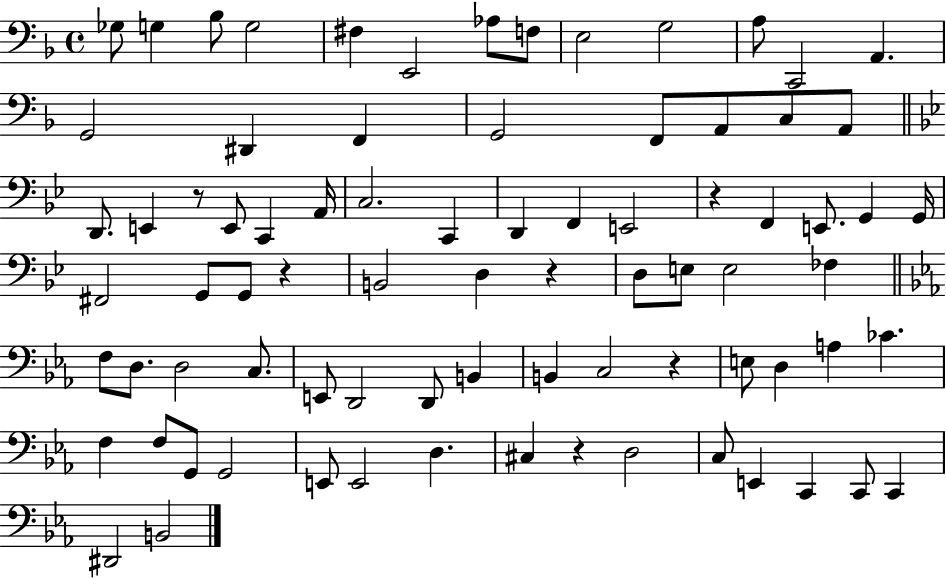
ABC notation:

X:1
T:
M:C
L:1/8
K:F clef=bass
_G, =G,2 B, =G,4 | ^F,2 E,,4 _A, =F, | E,4 G,4 | A, C,,4 A,,3 |
G,,4 ^D,,2 F,,2 | G,,4 F,, A,, C, A,, ||
K:Bb clef=bass
D,,3/2 =E,,2 z =E,, C,,2 A,,/2 | C,6 C,,2 | D,,2 F,,2 =E,,4 | z2 F,,2 =E,,3/2 G,,2 G,,/2 |
^F,,4 G,, G,, z2 | =B,,4 D,2 z2 | D, =E, =E,4 _F,2 ||
K:Eb clef=bass
F, D,3/2 D,4 C,3/2 | =E,, D,,4 D,, =B,,2 | =B,,2 C,4 z2 | =E, D,2 =A,2 _C3 |
F,2 F, G,, G,,4 | =E,, =E,,4 D,3 | ^C,2 z2 D,4 | C, =E,,2 C,,2 C,, C,,2 |
^D,,4 =B,,4 |]